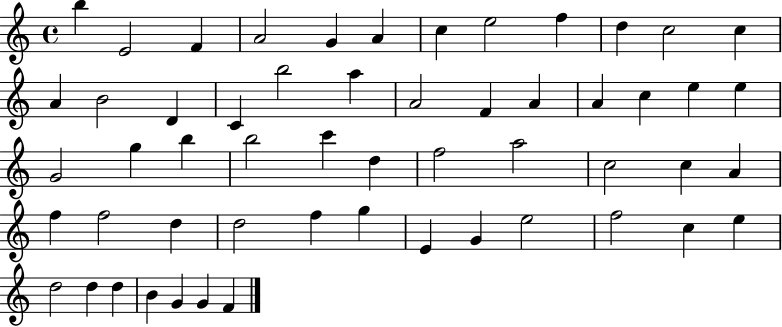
B5/q E4/h F4/q A4/h G4/q A4/q C5/q E5/h F5/q D5/q C5/h C5/q A4/q B4/h D4/q C4/q B5/h A5/q A4/h F4/q A4/q A4/q C5/q E5/q E5/q G4/h G5/q B5/q B5/h C6/q D5/q F5/h A5/h C5/h C5/q A4/q F5/q F5/h D5/q D5/h F5/q G5/q E4/q G4/q E5/h F5/h C5/q E5/q D5/h D5/q D5/q B4/q G4/q G4/q F4/q